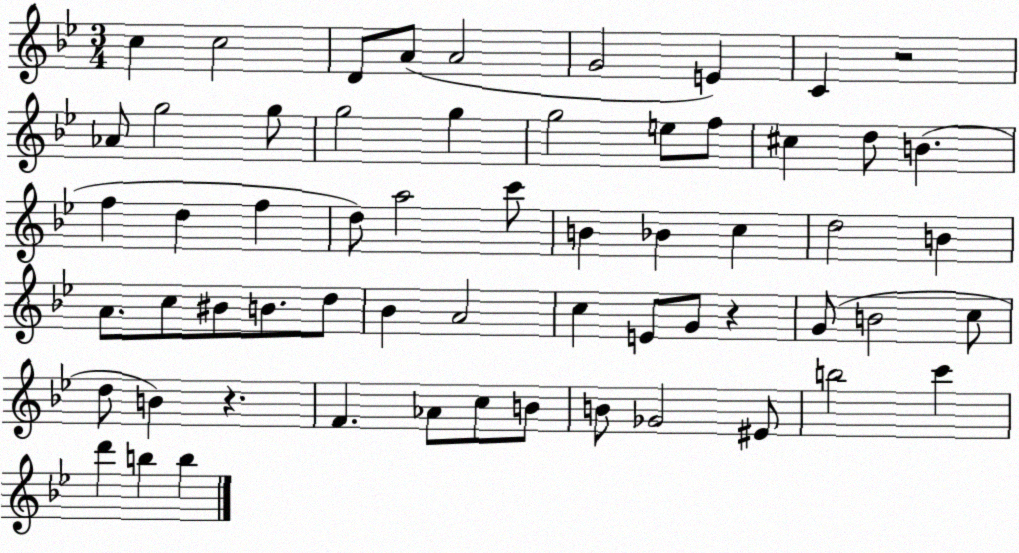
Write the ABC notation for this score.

X:1
T:
M:3/4
L:1/8
K:Bb
c2 c4 | D (A A4 | G4 =E2) | C2 z4 |
_A g4 g | g4 g2 | g4 =e f | ^c2 d (=B3 |
f2 d2 f2 | d) a4 c' | =B2 _B2 c2 | d4 =B2 |
A3/2 c ^B =B3/2 d | B2 A4 | c2 =E G z2 | (G =B4 c |
d =B2) z3 | F3 _A c =B | =B _G4 ^E | =b4 c'2 |
d'2 =b2 =b2 |]